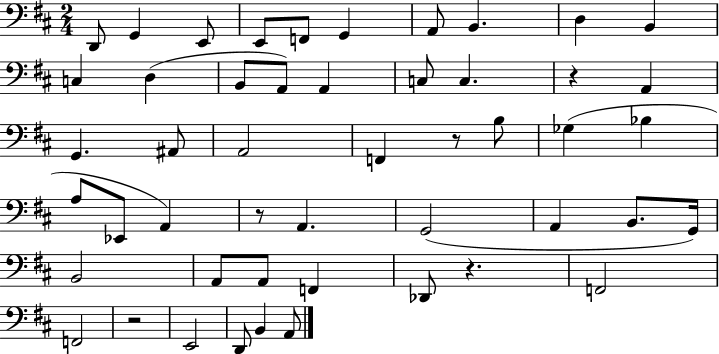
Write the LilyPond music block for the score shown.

{
  \clef bass
  \numericTimeSignature
  \time 2/4
  \key d \major
  d,8 g,4 e,8 | e,8 f,8 g,4 | a,8 b,4. | d4 b,4 | \break c4 d4( | b,8 a,8) a,4 | c8 c4. | r4 a,4 | \break g,4. ais,8 | a,2 | f,4 r8 b8 | ges4( bes4 | \break a8 ees,8 a,4) | r8 a,4. | g,2( | a,4 b,8. g,16) | \break b,2 | a,8 a,8 f,4 | des,8 r4. | f,2 | \break f,2 | r2 | e,2 | d,8 b,4 a,8 | \break \bar "|."
}